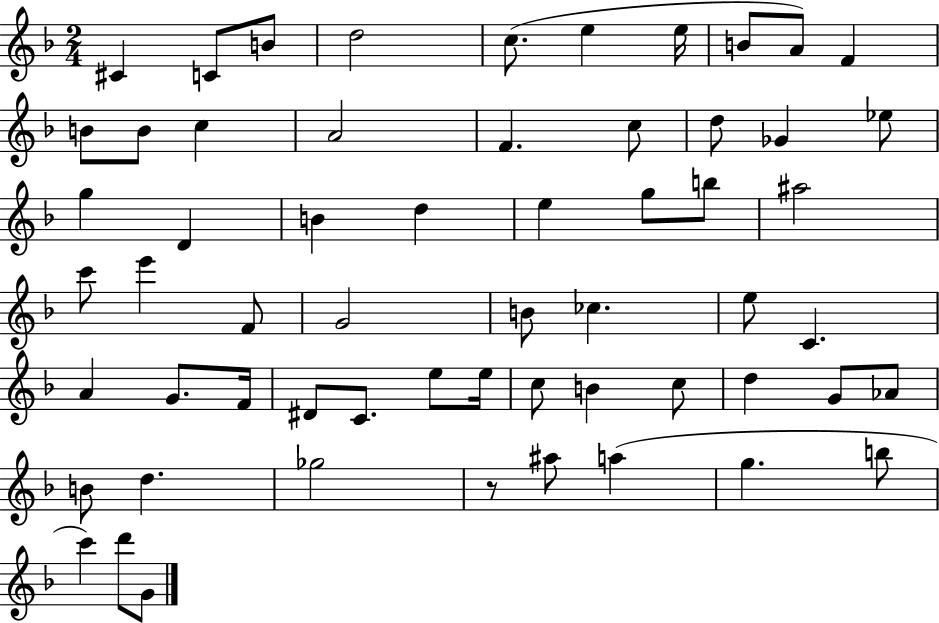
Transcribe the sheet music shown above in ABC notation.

X:1
T:
M:2/4
L:1/8
K:F
^C2 =C =B | d4 | (c3/2 e2 e/2 | =B A) F2 |
=B =B c2 | A4 | F3 c | d _G2 _e |
g2 D2 | =B2 d2 | e2 g =b | ^a4 |
c' e'2 F | G4 | =B _c3 | e C3 |
A2 G3/2 F/2 | ^D C3/2 e e/2 | c =B2 c | d2 G _A |
=B d3 | _g4 | z ^a (=a2 | g3 =b |
c'2) d' G |]